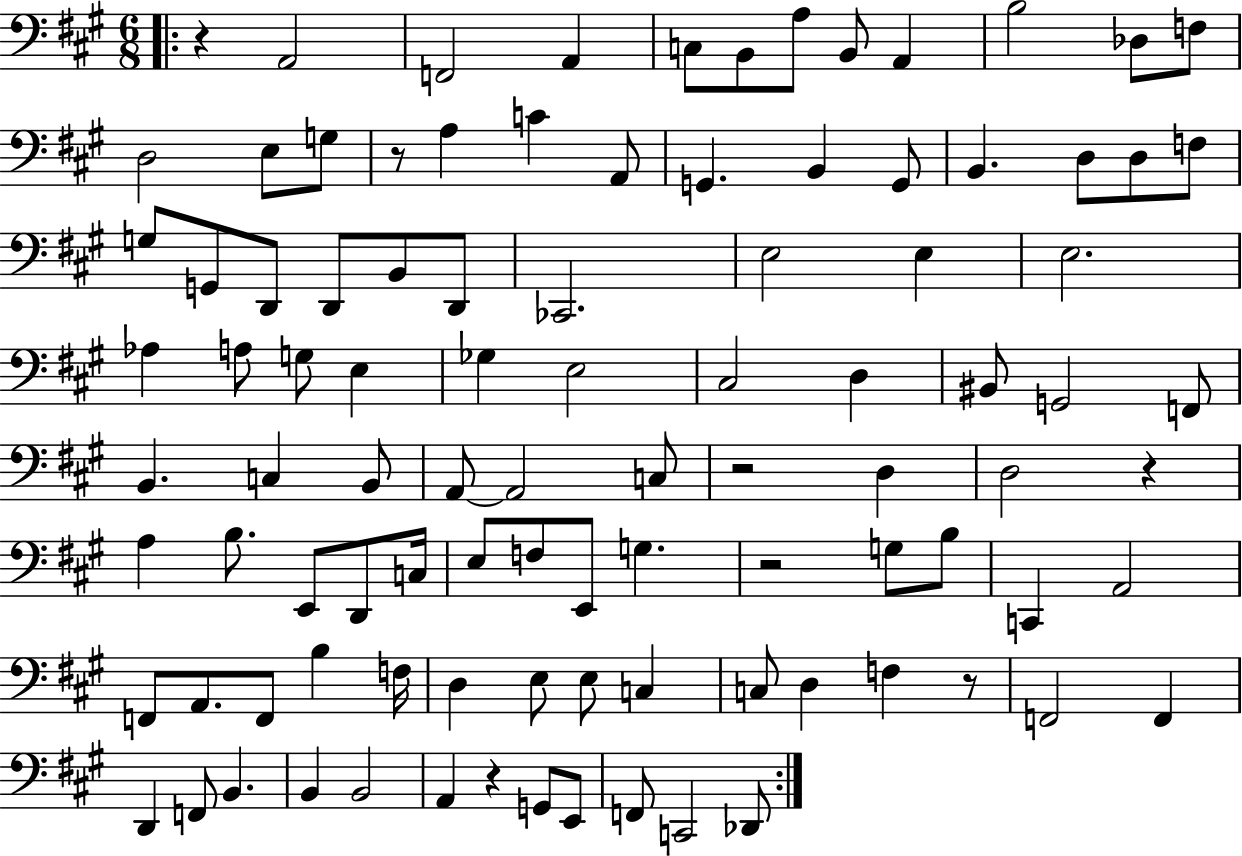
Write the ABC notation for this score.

X:1
T:
M:6/8
L:1/8
K:A clef=bass
|: z2 A,,4 | =F,,4 A,,2 | =C, B,, A, B,, A,,2 | B,4 _D, =F, |
D,4 E, =G, | z A,2 =C2 A,, | =G,,3 B,,2 =G,, | B,,3 D, D, =F, |
=G, =G,, D,, D,, B,, D,, | _C,,6 | E,4 E,2 | E,6 |
_A,2 =A, =G, E,2 | _G,2 E,4 | C,4 D,2 | ^B,, =G,,4 =F,, |
B,,3 =C,2 B,, | A,,- A,,4 =C, | z4 D,2 | D,4 z2 |
A,2 B,3/2 E,, D,, =C,/2 | E, =F, E,, =G,3 | z4 =G, B, | =C,,2 A,,4 |
=F,, A,,3/2 =F,, B,2 =F,/2 | D,2 E, E, =C,2 | =C, D,2 =F,2 z | =F,,4 =F,,2 |
D,,2 =F,, B,,3 | B,,2 B,,4 | A,,2 z2 =G,, E,, | =F,, =C,,4 _D,, :|